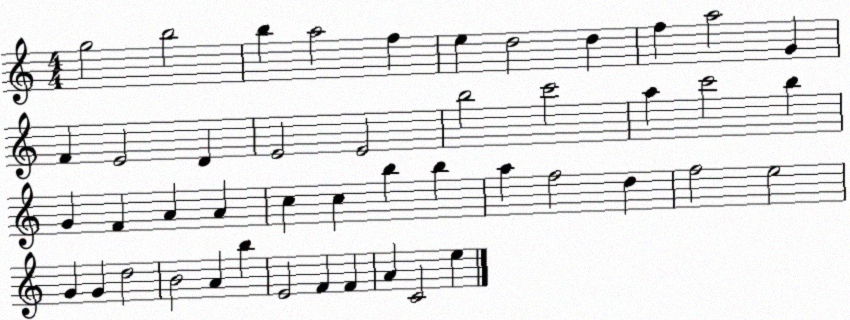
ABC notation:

X:1
T:
M:4/4
L:1/8
K:C
g4 b4 | b2 a4 f2 | e2 d4 d2 | f2 a4 G2 |
F2 E4 D2 | E4 E4 | b4 c'4 | a2 c'4 b2 |
G2 F2 A2 A2 | c2 c2 b2 b2 | a2 f4 d2 | f4 e4 |
G2 G2 d4 | B4 A2 b2 | E4 F2 F2 | A2 C4 e2 |]